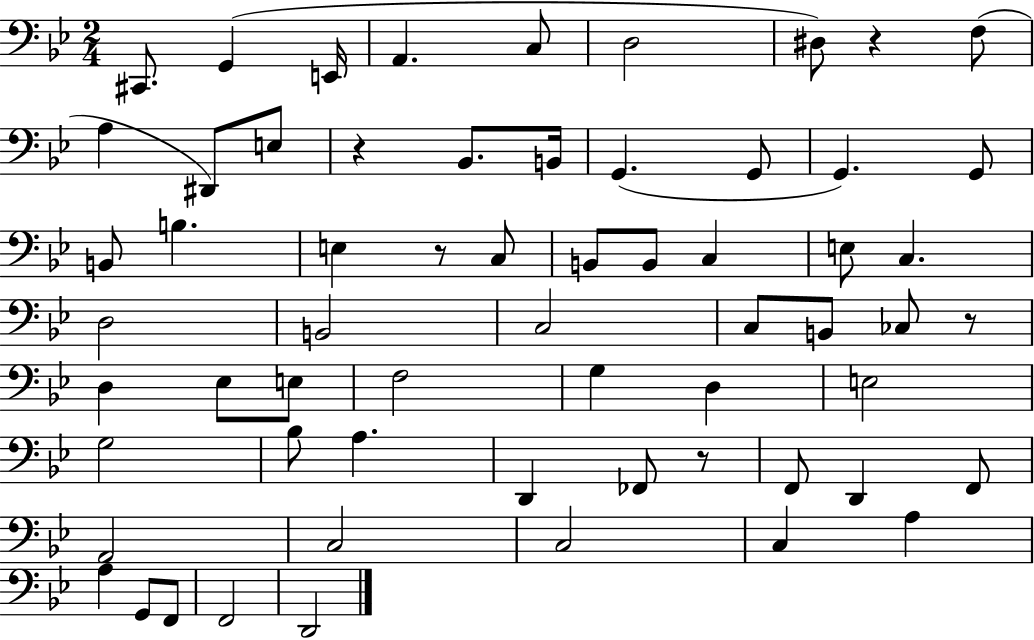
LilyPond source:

{
  \clef bass
  \numericTimeSignature
  \time 2/4
  \key bes \major
  cis,8. g,4( e,16 | a,4. c8 | d2 | dis8) r4 f8( | \break a4 dis,8) e8 | r4 bes,8. b,16 | g,4.( g,8 | g,4.) g,8 | \break b,8 b4. | e4 r8 c8 | b,8 b,8 c4 | e8 c4. | \break d2 | b,2 | c2 | c8 b,8 ces8 r8 | \break d4 ees8 e8 | f2 | g4 d4 | e2 | \break g2 | bes8 a4. | d,4 fes,8 r8 | f,8 d,4 f,8 | \break a,2 | c2 | c2 | c4 a4 | \break a4 g,8 f,8 | f,2 | d,2 | \bar "|."
}